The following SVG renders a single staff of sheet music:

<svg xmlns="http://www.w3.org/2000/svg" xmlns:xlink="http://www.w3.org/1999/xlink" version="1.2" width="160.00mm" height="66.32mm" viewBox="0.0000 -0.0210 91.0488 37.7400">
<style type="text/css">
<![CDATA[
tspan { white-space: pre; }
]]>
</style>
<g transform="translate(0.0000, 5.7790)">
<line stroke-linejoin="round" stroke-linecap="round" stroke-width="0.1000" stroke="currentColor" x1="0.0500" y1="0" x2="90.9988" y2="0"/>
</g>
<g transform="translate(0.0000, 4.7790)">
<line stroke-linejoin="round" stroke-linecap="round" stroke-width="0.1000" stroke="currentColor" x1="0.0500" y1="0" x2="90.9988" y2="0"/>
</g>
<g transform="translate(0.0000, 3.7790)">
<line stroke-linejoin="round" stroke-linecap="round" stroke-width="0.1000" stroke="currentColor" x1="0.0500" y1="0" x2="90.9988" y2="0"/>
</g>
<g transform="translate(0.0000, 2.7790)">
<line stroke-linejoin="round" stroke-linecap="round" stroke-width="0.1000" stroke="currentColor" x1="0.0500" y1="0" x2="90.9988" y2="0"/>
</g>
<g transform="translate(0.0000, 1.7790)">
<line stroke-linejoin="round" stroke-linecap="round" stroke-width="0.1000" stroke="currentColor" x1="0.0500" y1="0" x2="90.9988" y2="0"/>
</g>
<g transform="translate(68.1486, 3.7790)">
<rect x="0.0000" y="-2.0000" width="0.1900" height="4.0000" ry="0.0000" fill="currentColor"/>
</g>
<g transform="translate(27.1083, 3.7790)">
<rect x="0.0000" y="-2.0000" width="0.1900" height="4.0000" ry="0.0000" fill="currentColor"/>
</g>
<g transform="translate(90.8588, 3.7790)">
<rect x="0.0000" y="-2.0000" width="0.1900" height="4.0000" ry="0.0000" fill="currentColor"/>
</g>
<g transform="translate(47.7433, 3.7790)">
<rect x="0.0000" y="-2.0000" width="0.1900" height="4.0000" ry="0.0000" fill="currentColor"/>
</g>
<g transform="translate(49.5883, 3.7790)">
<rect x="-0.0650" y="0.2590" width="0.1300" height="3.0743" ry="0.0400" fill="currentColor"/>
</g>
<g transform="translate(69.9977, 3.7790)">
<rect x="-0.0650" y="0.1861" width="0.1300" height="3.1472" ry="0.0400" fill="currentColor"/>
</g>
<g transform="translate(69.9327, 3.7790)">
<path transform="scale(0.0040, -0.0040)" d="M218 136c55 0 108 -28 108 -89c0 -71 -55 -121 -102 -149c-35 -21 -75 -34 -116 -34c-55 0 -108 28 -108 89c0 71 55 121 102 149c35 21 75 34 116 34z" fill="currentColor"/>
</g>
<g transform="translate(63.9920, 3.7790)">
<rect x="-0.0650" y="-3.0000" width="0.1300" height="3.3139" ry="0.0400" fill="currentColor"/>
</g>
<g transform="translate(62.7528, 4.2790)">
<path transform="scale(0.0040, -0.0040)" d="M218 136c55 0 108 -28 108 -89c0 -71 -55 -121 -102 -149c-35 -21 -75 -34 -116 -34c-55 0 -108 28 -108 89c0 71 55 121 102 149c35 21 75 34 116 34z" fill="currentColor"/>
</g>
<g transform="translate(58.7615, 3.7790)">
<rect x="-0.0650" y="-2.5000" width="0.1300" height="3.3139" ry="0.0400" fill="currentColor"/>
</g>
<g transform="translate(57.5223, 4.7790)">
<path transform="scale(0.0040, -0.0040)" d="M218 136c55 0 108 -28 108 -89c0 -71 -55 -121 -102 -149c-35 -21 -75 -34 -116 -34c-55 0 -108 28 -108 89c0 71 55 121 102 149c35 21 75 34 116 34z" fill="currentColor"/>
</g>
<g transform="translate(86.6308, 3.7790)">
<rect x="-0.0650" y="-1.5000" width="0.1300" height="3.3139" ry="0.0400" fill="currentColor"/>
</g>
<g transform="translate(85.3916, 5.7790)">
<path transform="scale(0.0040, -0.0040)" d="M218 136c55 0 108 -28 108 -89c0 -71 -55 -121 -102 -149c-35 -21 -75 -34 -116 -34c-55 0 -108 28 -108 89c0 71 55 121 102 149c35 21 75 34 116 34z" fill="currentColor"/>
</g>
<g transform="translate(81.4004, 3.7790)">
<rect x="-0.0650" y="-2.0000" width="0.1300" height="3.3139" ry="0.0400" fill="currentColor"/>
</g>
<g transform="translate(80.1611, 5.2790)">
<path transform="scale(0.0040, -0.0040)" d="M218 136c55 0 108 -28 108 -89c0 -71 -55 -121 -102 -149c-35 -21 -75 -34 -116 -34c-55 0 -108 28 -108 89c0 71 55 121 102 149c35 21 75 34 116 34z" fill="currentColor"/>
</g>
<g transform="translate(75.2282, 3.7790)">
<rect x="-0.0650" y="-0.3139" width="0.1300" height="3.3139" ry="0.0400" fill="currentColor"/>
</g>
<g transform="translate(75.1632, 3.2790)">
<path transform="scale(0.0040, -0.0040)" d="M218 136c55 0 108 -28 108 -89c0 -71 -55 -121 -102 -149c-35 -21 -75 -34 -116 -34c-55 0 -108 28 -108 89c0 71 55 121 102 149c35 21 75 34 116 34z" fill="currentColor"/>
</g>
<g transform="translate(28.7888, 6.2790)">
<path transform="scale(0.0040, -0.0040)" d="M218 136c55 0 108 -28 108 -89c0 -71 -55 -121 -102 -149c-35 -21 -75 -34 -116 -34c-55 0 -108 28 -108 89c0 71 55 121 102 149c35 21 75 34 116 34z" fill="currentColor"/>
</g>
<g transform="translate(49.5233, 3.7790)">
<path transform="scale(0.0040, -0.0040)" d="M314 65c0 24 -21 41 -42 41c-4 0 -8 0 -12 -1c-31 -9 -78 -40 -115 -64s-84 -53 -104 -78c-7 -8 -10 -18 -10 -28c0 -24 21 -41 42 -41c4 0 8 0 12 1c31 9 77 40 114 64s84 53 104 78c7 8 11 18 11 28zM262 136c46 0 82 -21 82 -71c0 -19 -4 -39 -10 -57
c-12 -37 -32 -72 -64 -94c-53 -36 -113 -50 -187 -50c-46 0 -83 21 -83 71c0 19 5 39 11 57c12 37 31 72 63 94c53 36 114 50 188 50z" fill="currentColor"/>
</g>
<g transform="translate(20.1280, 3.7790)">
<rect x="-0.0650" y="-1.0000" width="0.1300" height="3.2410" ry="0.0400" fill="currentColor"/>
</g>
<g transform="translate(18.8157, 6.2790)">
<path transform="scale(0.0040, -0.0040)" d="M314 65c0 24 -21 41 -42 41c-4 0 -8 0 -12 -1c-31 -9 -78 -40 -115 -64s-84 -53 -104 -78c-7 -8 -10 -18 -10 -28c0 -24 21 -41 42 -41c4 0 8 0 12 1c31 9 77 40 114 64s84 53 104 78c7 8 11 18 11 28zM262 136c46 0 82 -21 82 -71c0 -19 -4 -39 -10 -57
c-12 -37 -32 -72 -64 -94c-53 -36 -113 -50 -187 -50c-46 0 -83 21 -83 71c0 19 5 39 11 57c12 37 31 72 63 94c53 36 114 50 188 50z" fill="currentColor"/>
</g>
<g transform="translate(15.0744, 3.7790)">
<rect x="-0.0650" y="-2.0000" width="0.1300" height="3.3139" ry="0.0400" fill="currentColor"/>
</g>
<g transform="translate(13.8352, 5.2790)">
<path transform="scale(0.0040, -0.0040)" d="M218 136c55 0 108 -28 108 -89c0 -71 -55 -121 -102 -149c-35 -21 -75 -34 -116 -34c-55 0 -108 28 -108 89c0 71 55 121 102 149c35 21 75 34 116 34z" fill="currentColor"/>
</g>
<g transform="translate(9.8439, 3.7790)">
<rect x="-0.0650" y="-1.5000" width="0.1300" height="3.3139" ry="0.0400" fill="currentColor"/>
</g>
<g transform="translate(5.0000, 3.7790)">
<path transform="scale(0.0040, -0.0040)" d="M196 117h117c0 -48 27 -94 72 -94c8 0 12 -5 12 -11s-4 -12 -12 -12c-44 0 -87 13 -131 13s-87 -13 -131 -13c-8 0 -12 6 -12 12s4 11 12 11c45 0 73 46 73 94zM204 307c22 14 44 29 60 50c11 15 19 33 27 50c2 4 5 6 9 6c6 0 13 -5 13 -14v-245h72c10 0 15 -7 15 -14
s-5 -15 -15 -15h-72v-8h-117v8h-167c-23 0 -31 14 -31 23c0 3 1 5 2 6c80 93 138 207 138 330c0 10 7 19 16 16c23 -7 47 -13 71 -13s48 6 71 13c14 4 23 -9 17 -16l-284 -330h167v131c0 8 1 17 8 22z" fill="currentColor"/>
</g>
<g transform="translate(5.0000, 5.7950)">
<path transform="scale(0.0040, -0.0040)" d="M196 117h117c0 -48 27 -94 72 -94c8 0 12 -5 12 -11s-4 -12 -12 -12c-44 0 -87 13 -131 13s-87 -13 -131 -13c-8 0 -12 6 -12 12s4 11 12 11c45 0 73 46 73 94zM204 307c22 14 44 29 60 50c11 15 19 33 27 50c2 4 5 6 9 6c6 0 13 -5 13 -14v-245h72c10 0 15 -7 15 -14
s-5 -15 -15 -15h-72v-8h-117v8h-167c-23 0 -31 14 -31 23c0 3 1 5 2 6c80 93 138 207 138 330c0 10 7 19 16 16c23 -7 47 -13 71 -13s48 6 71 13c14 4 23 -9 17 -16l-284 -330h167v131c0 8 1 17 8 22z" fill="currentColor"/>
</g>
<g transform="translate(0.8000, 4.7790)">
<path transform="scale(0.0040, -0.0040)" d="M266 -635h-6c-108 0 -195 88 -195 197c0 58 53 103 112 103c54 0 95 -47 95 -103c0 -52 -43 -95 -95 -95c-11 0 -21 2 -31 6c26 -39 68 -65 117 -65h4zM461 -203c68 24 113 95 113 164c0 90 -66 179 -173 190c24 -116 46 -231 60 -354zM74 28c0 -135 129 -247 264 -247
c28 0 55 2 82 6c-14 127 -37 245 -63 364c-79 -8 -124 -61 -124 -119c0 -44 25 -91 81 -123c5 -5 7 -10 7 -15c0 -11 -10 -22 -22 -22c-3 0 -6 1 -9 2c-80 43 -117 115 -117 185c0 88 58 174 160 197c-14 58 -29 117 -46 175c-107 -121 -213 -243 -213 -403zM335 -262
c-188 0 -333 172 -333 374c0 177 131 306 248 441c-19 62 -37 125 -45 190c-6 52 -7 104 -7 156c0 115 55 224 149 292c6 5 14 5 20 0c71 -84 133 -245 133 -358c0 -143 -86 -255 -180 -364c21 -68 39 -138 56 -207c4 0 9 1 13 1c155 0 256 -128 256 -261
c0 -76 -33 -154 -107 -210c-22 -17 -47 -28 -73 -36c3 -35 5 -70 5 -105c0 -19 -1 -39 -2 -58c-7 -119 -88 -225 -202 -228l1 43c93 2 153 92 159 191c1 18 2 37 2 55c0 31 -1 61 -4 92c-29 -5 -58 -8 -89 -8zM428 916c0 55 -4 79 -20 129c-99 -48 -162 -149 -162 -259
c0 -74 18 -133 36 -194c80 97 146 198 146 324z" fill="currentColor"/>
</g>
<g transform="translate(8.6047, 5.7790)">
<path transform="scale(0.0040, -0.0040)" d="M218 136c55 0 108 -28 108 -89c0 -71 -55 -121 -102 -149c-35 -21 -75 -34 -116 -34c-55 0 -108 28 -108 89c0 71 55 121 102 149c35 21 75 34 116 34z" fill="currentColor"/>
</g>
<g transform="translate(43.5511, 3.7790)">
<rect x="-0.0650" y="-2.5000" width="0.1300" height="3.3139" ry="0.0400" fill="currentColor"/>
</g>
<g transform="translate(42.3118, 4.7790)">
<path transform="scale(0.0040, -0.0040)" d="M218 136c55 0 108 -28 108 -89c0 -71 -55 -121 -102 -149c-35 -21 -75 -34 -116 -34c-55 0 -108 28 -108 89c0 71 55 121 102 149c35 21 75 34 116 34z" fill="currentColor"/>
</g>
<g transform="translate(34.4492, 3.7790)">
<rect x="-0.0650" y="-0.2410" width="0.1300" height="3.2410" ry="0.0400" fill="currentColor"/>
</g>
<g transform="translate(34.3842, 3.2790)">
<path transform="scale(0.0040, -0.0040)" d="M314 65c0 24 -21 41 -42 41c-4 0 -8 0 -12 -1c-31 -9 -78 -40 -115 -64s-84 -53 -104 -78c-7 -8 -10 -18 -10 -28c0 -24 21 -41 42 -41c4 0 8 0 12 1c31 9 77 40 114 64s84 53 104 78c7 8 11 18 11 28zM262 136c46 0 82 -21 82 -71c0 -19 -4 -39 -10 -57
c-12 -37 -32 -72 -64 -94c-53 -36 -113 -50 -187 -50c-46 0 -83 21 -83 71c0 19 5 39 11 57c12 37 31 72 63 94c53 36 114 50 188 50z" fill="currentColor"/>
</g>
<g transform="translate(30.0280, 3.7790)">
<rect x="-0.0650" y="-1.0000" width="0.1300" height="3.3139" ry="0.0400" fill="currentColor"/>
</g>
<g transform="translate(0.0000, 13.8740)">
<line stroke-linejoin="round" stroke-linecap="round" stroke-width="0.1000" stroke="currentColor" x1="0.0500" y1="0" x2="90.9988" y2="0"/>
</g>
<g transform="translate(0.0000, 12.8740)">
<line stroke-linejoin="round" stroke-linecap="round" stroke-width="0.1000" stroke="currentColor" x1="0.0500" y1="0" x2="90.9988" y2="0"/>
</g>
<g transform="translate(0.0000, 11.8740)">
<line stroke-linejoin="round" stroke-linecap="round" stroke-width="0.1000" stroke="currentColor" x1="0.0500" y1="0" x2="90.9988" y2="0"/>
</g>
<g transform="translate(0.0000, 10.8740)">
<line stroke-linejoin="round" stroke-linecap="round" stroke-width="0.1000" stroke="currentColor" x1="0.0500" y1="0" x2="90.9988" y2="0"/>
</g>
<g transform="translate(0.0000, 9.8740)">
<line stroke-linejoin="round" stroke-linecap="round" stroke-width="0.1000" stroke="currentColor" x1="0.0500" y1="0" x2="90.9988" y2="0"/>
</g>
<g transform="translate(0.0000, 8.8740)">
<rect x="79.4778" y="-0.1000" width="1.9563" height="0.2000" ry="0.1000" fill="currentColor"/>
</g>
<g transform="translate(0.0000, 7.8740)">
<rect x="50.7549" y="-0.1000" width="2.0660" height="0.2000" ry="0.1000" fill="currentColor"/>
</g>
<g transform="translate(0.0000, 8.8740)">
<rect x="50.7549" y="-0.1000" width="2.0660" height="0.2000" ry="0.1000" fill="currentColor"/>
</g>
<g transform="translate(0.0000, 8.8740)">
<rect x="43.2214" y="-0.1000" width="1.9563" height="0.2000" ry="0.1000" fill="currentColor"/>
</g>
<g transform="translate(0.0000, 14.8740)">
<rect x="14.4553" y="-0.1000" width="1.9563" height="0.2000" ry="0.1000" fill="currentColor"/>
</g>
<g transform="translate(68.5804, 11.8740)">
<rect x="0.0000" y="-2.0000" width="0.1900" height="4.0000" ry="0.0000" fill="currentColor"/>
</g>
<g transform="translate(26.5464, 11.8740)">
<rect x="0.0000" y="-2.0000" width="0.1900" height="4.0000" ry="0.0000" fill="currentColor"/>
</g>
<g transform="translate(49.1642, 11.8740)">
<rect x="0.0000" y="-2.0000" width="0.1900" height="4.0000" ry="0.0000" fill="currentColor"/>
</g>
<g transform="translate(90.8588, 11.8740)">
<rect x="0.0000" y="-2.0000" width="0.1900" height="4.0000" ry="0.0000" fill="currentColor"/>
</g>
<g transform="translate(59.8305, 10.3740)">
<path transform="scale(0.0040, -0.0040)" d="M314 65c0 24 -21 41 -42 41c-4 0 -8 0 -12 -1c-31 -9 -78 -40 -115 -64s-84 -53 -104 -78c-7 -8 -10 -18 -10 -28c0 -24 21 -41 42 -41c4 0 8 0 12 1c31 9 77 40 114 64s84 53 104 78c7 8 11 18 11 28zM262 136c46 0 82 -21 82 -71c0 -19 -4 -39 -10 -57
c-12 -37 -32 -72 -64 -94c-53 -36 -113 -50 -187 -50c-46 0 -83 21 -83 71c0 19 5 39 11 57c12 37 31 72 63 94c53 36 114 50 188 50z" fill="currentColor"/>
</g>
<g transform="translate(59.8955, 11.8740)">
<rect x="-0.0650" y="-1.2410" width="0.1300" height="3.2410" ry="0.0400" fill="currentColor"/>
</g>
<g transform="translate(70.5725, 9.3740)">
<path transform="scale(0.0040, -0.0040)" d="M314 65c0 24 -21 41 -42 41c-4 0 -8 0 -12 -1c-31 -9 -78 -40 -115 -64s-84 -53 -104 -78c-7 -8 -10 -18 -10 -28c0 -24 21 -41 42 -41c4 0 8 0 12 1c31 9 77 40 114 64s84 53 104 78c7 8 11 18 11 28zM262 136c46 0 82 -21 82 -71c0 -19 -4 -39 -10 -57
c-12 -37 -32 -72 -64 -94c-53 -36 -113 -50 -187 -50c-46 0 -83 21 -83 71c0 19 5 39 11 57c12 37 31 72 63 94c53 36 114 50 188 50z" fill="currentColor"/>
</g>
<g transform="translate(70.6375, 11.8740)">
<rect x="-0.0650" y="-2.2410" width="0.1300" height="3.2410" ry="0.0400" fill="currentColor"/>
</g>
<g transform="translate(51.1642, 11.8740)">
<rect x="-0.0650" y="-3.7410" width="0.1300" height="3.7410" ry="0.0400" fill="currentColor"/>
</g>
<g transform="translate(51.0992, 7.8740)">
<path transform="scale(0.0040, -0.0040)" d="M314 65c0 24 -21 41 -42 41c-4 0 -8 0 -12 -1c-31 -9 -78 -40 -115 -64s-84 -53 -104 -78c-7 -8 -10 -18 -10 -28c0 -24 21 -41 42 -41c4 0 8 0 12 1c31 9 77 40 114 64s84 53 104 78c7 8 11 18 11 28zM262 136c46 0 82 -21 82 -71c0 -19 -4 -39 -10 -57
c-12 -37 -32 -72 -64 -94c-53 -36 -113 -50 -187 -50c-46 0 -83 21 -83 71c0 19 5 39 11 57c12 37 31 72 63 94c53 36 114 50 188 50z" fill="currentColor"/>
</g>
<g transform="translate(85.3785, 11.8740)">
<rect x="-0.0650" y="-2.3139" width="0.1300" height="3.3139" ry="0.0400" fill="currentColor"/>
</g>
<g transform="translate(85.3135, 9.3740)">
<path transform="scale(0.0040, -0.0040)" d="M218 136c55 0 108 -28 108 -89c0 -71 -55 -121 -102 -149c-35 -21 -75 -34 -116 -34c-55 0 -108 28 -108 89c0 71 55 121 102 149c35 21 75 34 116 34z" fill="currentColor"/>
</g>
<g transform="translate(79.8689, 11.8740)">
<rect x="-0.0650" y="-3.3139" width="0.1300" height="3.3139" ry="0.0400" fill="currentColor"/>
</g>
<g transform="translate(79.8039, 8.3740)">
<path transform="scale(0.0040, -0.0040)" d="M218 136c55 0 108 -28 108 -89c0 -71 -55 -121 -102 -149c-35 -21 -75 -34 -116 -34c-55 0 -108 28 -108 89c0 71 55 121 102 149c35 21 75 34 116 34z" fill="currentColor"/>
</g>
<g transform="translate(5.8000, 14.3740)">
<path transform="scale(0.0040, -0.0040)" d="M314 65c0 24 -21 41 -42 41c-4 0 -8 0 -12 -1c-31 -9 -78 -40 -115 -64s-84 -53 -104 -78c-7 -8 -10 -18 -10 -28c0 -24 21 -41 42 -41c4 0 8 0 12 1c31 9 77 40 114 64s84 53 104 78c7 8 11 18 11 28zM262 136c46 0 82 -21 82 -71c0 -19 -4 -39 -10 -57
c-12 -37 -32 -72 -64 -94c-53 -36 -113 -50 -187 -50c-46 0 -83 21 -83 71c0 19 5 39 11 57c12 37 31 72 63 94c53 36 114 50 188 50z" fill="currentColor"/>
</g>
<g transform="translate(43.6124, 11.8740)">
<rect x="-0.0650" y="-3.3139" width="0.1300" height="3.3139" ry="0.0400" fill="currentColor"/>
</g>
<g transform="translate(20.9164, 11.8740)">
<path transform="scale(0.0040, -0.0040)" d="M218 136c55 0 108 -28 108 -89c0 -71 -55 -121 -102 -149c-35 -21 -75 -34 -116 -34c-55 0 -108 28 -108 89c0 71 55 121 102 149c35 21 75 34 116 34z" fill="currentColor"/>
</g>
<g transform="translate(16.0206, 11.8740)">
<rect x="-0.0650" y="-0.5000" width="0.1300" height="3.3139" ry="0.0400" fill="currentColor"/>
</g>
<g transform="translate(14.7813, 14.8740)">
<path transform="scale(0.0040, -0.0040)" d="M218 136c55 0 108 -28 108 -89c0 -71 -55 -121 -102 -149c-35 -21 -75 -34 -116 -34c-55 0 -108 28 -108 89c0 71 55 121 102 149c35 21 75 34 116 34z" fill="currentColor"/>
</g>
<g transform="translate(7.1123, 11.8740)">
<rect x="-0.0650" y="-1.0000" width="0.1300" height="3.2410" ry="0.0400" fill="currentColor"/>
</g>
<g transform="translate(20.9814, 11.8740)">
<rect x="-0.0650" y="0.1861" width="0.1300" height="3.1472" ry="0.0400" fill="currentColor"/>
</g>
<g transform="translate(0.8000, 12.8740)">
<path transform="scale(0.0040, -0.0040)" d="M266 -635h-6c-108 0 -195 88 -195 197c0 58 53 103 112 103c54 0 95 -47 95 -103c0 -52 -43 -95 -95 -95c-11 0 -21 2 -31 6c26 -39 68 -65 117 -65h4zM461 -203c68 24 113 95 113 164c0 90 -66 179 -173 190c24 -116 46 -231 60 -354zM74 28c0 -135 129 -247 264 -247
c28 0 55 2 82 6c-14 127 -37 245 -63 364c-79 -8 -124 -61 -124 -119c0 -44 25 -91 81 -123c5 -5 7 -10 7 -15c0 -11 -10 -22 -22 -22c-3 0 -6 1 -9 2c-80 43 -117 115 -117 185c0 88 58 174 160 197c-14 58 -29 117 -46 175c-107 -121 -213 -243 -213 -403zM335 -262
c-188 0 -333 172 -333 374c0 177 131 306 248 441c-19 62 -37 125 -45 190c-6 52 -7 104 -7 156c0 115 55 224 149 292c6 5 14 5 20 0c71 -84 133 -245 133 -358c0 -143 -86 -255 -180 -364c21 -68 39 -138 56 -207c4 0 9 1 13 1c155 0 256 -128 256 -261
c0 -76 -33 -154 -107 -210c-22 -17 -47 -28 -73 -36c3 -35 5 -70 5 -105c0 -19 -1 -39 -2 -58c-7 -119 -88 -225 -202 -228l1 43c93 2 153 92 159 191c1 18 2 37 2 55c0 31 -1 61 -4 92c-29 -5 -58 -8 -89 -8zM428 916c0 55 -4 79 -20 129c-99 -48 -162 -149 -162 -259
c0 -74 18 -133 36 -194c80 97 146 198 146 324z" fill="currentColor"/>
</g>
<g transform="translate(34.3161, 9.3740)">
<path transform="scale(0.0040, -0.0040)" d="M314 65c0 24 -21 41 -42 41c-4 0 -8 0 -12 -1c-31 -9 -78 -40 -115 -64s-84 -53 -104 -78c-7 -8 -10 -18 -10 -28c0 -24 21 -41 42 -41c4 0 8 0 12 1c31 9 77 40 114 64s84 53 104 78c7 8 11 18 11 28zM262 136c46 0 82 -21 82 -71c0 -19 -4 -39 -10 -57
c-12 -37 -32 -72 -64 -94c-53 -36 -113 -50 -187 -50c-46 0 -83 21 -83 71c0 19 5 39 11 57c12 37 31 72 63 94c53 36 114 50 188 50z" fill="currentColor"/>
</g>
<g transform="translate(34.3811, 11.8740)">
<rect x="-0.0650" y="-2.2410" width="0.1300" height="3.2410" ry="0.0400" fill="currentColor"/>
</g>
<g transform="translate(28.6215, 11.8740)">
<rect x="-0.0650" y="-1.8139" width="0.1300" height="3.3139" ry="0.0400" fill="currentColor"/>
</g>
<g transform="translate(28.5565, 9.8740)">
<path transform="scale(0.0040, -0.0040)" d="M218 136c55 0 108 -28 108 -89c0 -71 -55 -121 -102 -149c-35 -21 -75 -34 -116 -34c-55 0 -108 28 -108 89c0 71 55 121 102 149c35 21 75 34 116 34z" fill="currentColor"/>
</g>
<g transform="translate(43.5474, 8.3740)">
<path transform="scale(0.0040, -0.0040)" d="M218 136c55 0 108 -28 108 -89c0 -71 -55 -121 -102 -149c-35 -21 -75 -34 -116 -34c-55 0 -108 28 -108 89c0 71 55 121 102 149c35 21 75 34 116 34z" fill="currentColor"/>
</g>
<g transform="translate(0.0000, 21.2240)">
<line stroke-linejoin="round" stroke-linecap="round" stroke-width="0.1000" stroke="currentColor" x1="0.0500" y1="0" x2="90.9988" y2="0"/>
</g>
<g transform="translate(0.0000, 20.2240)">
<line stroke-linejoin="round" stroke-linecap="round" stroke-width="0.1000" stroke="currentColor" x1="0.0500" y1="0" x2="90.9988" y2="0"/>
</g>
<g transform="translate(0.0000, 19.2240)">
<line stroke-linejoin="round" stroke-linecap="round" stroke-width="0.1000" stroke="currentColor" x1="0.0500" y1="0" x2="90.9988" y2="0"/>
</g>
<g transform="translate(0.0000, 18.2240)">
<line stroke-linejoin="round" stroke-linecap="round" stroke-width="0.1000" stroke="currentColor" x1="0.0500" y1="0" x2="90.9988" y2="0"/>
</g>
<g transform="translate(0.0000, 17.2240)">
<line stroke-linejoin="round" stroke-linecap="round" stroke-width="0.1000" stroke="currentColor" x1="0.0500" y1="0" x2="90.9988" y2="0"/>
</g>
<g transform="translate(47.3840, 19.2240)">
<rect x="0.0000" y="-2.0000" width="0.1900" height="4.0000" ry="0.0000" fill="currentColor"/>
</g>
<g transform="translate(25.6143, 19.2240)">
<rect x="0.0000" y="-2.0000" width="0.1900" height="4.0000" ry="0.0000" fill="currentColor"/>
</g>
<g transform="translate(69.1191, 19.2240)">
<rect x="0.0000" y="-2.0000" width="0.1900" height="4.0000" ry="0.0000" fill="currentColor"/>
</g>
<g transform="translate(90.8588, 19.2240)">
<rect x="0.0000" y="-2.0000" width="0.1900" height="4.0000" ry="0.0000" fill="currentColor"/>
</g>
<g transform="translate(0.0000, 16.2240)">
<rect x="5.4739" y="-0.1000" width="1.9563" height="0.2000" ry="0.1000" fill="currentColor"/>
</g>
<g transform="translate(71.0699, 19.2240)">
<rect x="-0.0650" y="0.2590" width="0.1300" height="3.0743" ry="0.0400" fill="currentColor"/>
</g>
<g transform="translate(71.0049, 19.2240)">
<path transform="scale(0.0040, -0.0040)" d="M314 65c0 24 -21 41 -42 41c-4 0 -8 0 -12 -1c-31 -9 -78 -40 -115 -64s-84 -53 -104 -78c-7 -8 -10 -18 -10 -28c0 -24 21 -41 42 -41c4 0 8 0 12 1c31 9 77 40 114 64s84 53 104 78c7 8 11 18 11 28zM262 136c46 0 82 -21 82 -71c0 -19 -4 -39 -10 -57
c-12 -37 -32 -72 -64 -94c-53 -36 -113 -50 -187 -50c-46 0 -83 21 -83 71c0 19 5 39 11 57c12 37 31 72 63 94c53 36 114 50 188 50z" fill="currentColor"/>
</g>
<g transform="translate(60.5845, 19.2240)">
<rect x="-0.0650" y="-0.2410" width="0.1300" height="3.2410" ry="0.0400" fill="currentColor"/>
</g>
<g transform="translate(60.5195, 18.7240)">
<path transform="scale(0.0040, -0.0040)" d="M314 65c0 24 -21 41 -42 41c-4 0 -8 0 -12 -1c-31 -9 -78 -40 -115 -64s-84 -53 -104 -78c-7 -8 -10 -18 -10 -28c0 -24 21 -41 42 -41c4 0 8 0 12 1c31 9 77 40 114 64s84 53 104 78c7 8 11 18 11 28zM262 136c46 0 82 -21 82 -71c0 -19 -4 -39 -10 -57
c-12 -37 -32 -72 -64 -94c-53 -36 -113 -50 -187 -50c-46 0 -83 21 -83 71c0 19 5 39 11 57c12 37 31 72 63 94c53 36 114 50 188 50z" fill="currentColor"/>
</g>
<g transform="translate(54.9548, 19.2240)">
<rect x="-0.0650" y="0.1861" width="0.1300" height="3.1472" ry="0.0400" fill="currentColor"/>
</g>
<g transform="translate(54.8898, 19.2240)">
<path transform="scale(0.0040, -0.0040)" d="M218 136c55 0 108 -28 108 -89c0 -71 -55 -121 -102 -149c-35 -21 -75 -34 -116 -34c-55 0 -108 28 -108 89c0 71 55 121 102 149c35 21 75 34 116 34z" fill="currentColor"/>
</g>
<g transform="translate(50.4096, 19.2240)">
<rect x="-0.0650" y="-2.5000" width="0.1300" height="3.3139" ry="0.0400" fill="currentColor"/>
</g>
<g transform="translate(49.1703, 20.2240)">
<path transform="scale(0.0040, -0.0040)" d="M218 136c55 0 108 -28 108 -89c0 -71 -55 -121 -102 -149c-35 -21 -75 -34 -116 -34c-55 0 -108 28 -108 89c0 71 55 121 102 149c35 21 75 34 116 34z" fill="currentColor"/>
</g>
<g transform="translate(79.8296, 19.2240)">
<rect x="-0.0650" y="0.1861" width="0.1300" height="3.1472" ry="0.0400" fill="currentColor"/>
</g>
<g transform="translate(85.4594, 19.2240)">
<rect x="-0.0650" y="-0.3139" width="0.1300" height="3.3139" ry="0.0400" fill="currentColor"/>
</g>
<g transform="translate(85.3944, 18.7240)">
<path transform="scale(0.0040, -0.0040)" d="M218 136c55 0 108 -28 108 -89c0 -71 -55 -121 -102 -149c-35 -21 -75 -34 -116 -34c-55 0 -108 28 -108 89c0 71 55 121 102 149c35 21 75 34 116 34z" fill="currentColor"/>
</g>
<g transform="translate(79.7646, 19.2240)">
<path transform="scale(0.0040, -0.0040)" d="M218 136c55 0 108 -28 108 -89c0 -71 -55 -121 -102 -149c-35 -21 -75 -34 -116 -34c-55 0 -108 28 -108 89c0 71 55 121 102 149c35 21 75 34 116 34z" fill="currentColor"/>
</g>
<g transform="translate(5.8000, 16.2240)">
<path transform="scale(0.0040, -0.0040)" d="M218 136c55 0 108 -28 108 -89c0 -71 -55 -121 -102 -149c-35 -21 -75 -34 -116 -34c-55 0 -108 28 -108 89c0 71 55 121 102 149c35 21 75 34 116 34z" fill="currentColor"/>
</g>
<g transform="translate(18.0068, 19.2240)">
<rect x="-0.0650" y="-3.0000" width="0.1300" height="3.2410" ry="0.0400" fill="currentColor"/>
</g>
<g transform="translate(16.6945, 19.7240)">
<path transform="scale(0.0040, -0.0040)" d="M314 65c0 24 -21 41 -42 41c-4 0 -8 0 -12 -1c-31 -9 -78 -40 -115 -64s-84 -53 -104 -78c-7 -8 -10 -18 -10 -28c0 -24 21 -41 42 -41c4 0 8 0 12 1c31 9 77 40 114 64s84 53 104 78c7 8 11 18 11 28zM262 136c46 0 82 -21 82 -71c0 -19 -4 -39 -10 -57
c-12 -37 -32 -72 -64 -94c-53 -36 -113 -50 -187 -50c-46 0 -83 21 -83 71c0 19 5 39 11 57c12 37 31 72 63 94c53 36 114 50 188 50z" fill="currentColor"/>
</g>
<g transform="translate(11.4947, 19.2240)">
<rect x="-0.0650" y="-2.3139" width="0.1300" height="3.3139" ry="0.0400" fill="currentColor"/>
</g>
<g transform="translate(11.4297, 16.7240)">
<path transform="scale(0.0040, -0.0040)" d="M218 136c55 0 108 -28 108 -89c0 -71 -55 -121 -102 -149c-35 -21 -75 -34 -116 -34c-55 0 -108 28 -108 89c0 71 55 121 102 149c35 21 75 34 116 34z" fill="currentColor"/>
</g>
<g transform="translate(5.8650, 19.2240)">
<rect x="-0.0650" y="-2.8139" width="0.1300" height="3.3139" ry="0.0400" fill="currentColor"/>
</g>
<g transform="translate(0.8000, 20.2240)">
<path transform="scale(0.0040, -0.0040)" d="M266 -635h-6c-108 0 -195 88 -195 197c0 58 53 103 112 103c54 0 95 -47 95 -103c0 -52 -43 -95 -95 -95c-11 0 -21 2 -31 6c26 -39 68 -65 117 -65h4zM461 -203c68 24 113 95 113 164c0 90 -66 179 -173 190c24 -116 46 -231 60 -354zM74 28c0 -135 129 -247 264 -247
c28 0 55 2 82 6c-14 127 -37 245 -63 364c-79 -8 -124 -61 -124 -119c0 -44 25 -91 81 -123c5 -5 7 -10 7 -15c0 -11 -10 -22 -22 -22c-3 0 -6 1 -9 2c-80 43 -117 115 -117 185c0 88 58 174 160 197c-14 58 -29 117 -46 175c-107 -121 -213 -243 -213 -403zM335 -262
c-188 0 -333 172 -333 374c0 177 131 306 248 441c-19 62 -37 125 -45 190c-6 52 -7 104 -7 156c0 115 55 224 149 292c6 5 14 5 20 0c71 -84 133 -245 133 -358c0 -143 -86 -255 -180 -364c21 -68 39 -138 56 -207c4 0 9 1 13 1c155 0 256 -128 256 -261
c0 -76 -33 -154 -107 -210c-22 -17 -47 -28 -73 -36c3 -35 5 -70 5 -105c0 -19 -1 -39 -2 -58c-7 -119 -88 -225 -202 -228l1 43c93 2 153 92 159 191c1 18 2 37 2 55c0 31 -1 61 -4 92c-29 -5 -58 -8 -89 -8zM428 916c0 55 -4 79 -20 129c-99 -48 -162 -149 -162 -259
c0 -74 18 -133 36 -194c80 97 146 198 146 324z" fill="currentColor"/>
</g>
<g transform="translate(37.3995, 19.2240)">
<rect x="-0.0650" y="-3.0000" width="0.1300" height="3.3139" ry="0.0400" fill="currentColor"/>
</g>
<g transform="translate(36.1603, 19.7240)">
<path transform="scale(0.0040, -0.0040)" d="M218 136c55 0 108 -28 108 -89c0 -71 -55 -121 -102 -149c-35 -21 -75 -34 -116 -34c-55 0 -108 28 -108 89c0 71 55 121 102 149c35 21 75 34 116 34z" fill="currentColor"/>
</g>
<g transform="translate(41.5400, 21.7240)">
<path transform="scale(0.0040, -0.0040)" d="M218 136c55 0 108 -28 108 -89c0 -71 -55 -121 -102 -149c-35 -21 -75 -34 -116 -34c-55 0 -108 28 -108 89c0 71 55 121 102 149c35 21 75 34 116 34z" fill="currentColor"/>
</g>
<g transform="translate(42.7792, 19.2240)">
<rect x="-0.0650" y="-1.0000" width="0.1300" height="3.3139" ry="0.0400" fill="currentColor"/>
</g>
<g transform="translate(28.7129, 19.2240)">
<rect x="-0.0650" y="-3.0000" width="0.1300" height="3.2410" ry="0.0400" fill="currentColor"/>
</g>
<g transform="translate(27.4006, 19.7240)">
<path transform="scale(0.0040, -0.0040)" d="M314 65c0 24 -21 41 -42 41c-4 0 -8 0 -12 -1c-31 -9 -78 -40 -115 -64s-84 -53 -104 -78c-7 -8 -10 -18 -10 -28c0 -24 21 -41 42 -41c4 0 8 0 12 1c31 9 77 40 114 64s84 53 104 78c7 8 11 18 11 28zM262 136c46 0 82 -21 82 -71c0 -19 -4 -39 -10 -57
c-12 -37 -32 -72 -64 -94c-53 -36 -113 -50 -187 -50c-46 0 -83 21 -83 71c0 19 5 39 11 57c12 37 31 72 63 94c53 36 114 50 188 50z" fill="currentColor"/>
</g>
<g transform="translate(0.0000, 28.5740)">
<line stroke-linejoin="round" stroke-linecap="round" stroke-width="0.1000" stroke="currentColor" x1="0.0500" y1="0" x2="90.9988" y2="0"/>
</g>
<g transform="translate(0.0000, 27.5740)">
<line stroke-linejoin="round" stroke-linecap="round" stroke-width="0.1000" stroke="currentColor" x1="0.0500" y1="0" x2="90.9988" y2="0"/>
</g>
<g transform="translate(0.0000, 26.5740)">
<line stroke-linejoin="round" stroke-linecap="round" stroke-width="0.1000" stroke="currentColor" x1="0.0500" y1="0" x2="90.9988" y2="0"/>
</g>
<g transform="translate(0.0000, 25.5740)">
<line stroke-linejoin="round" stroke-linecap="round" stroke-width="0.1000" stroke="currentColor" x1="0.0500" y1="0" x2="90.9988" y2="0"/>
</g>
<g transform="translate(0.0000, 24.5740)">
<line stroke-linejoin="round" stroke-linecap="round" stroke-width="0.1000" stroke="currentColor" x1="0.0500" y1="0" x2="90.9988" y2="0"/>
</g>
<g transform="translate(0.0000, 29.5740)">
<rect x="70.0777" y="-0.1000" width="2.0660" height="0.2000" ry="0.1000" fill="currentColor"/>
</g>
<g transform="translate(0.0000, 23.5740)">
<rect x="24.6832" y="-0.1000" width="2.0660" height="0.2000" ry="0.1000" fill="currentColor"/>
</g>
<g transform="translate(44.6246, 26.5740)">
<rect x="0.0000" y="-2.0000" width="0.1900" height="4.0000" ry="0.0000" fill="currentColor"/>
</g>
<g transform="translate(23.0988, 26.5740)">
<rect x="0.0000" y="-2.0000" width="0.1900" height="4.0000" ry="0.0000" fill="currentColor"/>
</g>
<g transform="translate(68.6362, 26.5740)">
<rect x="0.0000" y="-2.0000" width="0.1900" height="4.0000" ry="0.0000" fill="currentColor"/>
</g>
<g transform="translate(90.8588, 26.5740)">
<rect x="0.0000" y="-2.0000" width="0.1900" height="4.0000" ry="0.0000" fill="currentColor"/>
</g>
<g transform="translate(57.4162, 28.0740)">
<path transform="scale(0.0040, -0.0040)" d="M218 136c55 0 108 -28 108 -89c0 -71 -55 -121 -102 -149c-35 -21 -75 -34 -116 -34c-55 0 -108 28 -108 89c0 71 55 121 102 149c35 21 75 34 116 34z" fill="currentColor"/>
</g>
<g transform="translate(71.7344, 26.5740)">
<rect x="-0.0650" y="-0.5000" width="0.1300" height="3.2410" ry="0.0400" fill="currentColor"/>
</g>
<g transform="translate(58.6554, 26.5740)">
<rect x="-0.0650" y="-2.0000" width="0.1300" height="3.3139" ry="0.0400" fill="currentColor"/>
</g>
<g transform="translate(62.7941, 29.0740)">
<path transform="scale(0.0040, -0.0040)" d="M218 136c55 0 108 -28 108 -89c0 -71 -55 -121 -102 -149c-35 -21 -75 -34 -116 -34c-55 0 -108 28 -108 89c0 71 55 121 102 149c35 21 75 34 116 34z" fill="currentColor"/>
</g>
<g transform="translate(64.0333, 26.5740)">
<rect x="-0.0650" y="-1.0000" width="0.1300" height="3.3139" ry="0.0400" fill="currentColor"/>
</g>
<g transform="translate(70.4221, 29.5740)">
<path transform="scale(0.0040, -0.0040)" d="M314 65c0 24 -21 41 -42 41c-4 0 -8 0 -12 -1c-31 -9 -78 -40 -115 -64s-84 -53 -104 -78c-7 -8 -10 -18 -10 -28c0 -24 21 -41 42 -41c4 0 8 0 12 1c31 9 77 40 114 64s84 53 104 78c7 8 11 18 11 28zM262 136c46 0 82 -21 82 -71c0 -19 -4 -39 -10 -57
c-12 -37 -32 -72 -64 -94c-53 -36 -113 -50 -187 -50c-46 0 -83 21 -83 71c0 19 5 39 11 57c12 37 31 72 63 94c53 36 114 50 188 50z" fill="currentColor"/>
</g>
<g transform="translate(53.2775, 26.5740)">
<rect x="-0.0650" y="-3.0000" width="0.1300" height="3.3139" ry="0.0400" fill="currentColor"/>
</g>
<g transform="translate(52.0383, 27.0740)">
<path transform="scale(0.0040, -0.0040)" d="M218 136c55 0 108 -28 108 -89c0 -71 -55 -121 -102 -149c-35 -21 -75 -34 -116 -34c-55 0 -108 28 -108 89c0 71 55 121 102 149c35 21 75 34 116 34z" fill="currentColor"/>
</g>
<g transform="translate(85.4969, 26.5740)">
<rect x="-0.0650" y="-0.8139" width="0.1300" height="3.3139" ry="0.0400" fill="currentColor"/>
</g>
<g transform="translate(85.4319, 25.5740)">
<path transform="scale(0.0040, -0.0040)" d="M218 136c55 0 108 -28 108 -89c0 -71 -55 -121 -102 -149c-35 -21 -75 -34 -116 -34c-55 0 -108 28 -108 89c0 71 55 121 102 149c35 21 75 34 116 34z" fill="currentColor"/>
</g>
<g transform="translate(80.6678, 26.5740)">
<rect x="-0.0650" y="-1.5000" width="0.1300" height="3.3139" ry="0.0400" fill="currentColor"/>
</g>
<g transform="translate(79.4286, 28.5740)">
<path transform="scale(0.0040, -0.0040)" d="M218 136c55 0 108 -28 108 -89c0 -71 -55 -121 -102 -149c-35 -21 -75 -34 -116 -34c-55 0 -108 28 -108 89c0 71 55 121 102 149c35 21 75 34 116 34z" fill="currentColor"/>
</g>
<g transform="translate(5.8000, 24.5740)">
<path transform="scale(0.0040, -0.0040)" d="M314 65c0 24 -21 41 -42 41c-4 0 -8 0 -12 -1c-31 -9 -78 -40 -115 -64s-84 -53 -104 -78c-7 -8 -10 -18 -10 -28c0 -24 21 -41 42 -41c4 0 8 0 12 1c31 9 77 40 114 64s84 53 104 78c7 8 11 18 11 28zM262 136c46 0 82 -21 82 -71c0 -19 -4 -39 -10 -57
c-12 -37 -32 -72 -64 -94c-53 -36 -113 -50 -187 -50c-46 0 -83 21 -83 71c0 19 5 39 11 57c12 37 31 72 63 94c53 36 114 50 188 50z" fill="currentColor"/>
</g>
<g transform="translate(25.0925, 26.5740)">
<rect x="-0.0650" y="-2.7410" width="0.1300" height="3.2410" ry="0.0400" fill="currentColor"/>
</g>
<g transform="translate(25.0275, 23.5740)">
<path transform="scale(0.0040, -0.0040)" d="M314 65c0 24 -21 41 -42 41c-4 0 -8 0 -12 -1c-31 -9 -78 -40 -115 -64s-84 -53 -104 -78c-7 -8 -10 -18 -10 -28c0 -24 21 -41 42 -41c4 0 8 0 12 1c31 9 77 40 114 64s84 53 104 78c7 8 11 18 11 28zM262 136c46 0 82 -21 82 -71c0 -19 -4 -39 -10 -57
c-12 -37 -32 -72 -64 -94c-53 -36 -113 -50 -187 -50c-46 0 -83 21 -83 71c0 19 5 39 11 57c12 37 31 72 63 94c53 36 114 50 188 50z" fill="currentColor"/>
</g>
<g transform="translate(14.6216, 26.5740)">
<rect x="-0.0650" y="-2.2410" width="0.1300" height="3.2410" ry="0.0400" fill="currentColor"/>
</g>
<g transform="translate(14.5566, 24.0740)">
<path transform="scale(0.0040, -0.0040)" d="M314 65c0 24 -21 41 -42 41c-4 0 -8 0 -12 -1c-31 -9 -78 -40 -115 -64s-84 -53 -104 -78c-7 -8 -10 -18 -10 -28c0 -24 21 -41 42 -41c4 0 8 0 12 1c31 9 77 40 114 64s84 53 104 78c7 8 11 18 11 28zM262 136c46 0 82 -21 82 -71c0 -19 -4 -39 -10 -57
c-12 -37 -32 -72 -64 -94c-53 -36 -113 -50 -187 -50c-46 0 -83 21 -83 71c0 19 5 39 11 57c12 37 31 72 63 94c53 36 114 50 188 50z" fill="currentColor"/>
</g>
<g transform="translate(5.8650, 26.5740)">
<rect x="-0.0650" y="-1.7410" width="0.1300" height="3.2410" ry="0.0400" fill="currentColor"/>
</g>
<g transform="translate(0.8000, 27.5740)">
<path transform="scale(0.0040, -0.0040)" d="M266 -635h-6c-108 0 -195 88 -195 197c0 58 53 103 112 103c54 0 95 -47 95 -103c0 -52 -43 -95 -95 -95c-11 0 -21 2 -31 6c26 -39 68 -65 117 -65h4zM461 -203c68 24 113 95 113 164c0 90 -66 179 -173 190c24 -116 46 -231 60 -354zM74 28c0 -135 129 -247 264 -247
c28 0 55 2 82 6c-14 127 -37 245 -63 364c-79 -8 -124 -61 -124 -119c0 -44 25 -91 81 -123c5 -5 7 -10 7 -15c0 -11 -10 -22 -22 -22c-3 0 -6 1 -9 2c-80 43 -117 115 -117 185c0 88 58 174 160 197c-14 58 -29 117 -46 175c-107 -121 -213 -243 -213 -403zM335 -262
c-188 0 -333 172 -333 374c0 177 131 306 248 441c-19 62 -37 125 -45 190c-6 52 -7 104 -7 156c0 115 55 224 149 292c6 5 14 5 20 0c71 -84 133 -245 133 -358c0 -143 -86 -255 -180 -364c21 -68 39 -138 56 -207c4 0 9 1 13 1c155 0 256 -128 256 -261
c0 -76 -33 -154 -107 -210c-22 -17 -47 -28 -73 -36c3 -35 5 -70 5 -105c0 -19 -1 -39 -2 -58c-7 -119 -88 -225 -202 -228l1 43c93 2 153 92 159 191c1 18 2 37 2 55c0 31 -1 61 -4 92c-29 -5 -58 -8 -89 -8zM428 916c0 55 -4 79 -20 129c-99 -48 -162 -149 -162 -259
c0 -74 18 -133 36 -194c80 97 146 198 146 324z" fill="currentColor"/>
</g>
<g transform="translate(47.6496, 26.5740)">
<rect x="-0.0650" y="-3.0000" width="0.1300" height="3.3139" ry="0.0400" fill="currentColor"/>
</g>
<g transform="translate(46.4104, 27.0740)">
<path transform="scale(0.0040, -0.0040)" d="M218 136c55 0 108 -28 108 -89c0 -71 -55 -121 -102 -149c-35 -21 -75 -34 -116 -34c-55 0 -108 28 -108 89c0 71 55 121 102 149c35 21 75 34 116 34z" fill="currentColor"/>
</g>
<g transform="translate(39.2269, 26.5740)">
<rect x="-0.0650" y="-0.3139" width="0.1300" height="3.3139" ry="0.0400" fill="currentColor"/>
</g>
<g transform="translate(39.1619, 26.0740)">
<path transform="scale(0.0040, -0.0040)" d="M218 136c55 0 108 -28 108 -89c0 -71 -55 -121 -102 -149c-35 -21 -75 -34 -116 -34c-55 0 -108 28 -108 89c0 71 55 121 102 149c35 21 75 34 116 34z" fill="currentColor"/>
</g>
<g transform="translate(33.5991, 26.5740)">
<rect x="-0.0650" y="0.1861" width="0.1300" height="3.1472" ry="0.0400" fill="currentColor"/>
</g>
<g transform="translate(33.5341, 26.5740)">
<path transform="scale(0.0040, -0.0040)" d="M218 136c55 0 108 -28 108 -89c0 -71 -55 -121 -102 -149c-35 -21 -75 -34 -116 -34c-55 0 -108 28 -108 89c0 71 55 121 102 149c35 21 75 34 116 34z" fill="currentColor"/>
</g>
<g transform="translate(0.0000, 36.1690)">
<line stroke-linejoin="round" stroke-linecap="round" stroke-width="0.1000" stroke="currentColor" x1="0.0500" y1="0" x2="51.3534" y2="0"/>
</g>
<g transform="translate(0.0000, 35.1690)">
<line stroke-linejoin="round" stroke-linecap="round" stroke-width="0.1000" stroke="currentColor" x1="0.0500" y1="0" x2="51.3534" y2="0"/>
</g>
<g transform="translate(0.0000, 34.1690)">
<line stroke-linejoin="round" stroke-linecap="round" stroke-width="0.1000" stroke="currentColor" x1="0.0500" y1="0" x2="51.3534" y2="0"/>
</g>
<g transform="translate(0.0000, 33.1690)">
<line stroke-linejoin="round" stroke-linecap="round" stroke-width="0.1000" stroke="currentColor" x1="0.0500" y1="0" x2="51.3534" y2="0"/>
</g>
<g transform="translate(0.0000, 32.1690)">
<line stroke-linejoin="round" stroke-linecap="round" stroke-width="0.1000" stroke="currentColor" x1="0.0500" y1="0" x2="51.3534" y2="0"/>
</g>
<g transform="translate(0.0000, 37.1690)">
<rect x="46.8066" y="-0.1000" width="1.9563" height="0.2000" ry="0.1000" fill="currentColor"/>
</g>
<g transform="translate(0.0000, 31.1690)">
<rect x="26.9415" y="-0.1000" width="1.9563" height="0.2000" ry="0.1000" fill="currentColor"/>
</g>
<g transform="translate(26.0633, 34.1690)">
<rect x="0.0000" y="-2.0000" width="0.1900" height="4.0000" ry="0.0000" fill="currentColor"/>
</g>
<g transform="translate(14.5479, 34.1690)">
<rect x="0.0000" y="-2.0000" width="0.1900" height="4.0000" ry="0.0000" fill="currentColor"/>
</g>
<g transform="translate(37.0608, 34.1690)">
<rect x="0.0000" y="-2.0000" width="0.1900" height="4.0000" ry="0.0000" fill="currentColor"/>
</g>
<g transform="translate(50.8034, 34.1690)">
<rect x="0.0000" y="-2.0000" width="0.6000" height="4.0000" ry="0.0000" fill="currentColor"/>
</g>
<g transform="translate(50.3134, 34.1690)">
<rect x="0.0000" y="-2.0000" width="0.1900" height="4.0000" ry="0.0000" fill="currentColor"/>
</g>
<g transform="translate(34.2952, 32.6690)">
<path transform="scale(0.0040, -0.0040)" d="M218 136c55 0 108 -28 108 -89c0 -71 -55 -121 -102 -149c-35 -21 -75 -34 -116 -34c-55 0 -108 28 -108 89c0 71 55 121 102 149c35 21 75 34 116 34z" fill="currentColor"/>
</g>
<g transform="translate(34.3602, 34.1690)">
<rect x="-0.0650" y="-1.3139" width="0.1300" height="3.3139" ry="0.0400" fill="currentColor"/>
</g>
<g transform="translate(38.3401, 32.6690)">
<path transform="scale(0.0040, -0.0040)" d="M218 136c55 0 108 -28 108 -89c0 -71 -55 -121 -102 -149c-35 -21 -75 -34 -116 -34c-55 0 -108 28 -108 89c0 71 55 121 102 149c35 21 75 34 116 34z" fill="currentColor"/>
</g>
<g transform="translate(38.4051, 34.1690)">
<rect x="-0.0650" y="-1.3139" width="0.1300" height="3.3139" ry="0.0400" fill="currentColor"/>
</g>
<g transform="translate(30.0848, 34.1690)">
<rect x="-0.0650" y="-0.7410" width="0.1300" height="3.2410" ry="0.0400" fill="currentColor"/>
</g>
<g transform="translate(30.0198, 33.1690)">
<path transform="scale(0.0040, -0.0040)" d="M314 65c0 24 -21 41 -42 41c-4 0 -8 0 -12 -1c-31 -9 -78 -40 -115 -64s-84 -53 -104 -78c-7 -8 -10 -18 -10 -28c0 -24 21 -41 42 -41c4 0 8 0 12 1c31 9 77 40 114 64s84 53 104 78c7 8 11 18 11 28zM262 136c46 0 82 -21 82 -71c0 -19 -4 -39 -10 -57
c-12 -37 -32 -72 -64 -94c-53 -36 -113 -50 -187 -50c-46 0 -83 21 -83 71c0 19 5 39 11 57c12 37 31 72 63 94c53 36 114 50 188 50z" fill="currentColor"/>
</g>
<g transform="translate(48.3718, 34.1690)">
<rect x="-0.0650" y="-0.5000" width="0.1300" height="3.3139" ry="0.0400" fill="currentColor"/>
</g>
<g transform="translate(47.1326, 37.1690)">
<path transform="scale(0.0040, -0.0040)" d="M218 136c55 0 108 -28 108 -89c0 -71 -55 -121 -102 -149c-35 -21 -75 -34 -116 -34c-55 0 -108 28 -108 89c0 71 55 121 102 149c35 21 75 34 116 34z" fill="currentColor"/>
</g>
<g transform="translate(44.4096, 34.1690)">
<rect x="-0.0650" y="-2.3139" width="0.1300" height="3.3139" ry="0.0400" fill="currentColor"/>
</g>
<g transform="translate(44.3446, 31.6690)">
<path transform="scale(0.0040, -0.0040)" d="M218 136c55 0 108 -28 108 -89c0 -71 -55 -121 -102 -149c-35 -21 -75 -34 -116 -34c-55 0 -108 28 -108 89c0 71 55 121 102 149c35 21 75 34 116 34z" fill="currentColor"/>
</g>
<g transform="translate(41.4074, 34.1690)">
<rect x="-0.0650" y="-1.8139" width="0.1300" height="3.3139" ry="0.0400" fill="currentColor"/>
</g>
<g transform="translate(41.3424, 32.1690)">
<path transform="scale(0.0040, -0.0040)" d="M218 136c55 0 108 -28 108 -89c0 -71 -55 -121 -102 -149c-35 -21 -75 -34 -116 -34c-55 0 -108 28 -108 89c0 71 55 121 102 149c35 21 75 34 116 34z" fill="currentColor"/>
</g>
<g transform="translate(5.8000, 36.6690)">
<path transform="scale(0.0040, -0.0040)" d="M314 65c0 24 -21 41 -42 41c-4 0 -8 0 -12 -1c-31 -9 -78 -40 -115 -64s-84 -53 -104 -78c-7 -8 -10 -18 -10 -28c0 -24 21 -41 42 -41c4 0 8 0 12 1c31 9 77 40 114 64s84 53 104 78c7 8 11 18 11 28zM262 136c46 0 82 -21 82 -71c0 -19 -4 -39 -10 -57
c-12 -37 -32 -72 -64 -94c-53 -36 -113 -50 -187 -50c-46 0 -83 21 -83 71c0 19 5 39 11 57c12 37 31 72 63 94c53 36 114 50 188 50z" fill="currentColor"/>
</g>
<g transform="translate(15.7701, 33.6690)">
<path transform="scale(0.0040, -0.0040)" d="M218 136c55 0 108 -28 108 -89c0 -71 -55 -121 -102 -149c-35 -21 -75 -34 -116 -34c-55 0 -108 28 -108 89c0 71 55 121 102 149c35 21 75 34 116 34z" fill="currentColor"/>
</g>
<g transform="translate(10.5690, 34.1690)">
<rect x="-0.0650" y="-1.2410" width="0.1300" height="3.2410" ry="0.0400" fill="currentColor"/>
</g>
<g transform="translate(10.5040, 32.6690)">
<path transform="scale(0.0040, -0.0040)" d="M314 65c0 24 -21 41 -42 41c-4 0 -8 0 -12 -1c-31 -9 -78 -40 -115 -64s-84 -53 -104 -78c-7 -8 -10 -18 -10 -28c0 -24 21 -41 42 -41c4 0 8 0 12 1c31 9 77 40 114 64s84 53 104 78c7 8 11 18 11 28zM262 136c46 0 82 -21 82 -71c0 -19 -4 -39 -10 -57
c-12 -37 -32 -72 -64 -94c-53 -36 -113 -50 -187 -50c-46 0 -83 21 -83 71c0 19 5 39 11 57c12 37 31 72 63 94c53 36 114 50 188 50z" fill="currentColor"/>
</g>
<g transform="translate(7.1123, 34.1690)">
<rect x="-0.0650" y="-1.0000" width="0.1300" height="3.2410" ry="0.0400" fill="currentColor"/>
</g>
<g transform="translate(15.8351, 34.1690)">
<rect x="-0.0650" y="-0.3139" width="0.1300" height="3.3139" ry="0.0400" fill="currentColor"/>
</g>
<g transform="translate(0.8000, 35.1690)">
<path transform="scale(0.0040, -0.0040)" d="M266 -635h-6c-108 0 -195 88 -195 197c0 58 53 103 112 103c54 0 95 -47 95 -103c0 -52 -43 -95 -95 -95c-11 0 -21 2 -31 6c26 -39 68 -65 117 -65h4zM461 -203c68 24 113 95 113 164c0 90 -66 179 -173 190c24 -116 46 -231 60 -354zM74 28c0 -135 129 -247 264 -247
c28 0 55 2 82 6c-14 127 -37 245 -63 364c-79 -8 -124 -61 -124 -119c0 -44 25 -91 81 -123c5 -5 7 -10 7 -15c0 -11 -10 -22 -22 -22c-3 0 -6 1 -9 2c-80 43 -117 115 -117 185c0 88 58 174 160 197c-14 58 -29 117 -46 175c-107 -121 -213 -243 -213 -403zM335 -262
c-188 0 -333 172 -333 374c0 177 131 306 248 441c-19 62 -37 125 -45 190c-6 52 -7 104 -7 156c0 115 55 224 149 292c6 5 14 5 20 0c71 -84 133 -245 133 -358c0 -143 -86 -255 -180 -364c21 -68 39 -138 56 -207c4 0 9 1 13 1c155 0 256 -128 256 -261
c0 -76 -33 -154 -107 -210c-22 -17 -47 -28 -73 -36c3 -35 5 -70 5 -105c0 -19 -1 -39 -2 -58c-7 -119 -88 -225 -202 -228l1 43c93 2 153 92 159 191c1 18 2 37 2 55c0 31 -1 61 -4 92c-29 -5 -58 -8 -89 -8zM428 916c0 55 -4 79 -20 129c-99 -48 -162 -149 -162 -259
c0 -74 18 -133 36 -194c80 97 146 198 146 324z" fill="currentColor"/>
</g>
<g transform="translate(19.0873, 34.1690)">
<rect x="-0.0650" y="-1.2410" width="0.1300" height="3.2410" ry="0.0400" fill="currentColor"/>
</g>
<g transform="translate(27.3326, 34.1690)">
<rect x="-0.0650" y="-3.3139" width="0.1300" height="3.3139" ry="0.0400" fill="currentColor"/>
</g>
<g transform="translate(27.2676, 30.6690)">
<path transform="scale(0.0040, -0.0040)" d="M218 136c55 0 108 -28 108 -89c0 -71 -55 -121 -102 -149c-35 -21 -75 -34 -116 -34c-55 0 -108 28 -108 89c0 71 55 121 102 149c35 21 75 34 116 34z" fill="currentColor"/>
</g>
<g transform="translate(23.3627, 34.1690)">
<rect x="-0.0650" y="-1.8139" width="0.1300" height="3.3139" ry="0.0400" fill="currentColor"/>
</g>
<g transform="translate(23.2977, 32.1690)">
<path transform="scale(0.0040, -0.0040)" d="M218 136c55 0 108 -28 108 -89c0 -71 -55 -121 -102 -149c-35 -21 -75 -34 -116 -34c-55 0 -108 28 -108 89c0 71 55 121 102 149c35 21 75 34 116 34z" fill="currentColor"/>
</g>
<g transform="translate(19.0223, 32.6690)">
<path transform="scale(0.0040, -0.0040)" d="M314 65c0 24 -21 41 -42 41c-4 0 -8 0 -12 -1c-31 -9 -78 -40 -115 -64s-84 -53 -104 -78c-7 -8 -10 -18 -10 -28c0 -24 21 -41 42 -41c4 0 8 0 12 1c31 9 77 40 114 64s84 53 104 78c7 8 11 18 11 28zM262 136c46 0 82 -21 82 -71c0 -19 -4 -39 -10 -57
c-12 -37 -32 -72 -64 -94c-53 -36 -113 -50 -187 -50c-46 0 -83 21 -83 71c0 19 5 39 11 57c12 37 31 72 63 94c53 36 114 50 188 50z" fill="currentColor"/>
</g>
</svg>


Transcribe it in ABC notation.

X:1
T:
M:4/4
L:1/8
K:C
E2 F2 D4 | D2 c4 G2 | B4 G2 A2 | B2 c2 F2 E2 |
D4 C2 B2 | f2 g4 b2 | c'4 e4 | g4 b2 g2 |
a2 g2 A4 | A4 A2 D2 | G2 B2 c4 | B4 B2 c2 |
f4 g4 | a4 B2 c2 | A2 A2 F2 D2 | C4 E2 d2 |
D4 e4 | c2 e4 f2 | b2 d4 e2 | e2 f2 g2 C2 |]